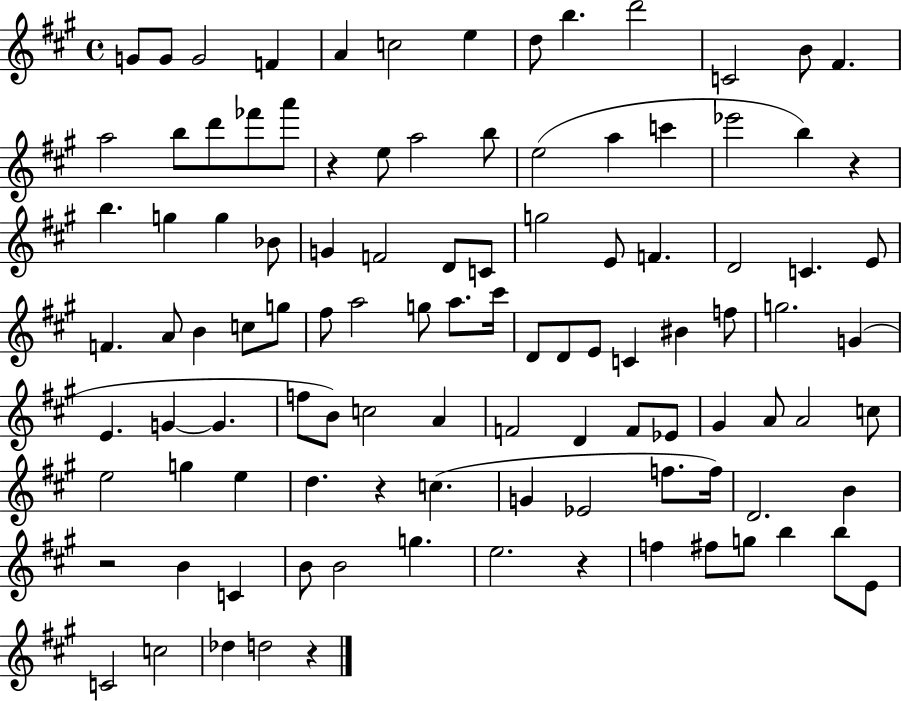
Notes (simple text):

G4/e G4/e G4/h F4/q A4/q C5/h E5/q D5/e B5/q. D6/h C4/h B4/e F#4/q. A5/h B5/e D6/e Fb6/e A6/e R/q E5/e A5/h B5/e E5/h A5/q C6/q Eb6/h B5/q R/q B5/q. G5/q G5/q Bb4/e G4/q F4/h D4/e C4/e G5/h E4/e F4/q. D4/h C4/q. E4/e F4/q. A4/e B4/q C5/e G5/e F#5/e A5/h G5/e A5/e. C#6/s D4/e D4/e E4/e C4/q B#4/q F5/e G5/h. G4/q E4/q. G4/q G4/q. F5/e B4/e C5/h A4/q F4/h D4/q F4/e Eb4/e G#4/q A4/e A4/h C5/e E5/h G5/q E5/q D5/q. R/q C5/q. G4/q Eb4/h F5/e. F5/s D4/h. B4/q R/h B4/q C4/q B4/e B4/h G5/q. E5/h. R/q F5/q F#5/e G5/e B5/q B5/e E4/e C4/h C5/h Db5/q D5/h R/q